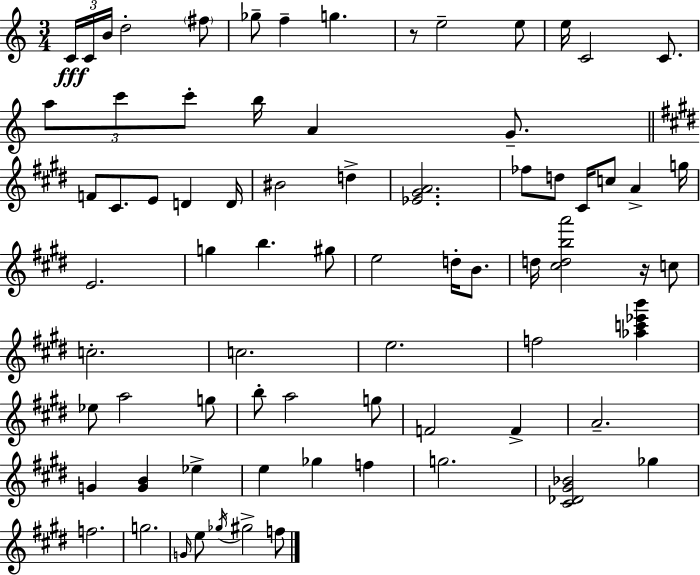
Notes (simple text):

3(C4/s C4/s B4/s) D5/h F#5/e Gb5/e F5/q G5/q. R/e E5/h E5/e E5/s C4/h C4/e. 3(A5/e C6/e C6/e) B5/s A4/q G4/e. F4/e C#4/e. E4/e D4/q D4/s B#4/h D5/q [Eb4,G#4,A4]/h. Fb5/e D5/e C#4/s C5/e A4/q G5/s E4/h. G5/q B5/q. G#5/e E5/h D5/s B4/e. D5/s [C#5,D5,B5,A6]/h R/s C5/e C5/h. C5/h. E5/h. F5/h [Ab5,C6,Eb6,B6]/q Eb5/e A5/h G5/e B5/e A5/h G5/e F4/h F4/q A4/h. G4/q [G4,B4]/q Eb5/q E5/q Gb5/q F5/q G5/h. [C#4,Db4,G#4,Bb4]/h Gb5/q F5/h. G5/h. {G4/s} E5/e {Gb5/s} G#5/h F5/e